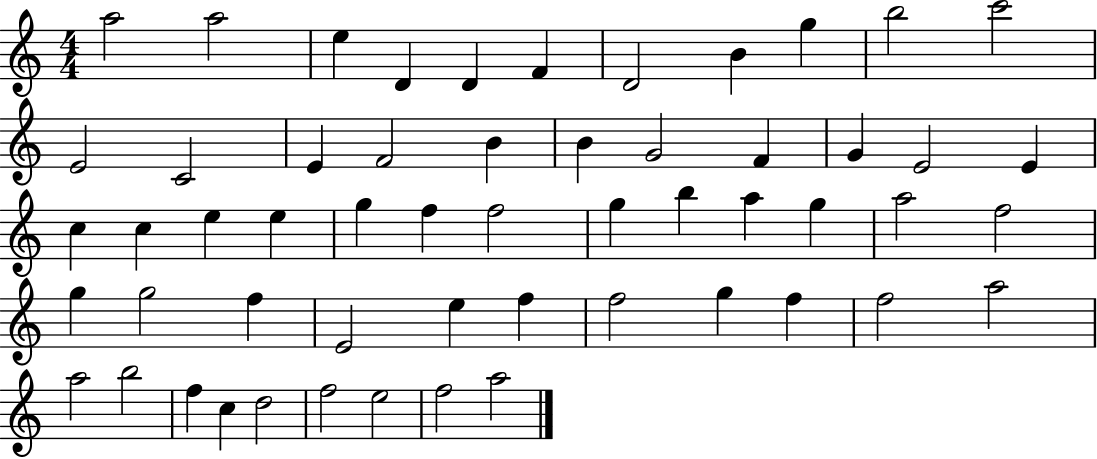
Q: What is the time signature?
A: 4/4